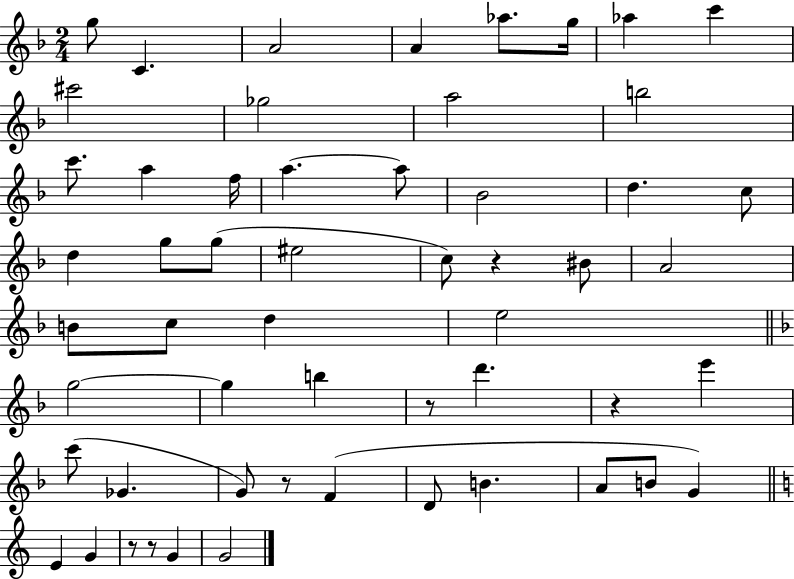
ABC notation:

X:1
T:
M:2/4
L:1/8
K:F
g C3 | A4 | A2 _a3/2 g/2 | _a2 c'2 |
^c'4 | _g4 | a4 | =b4 |
c'3/2 a2 f/2 | a3- a | B4 | d3 c |
d2 g (g | ^e4 | c) z2 ^B | A4 |
=B c d2 | e4 ||
K:F
g4- | g2 =b2 | z d'3 | z2 e'2 |
(c' _G3 | G) z (F2 | D =B3 | A =B G2) ||
K:Am
E2 G2 | z z G2 | G4 |]